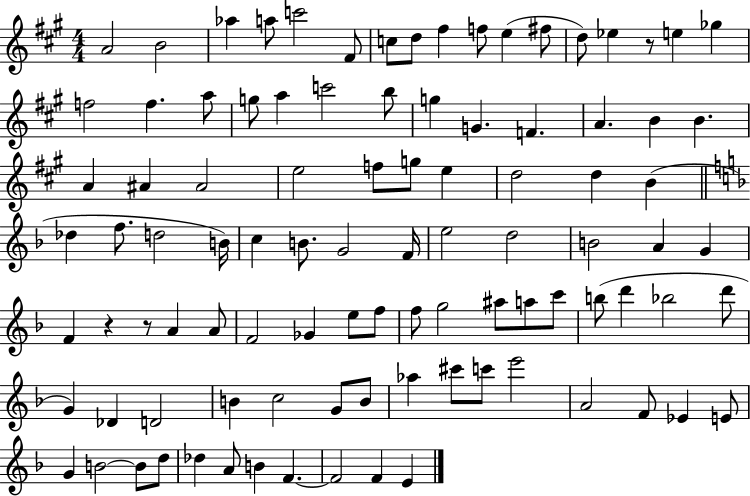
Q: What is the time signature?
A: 4/4